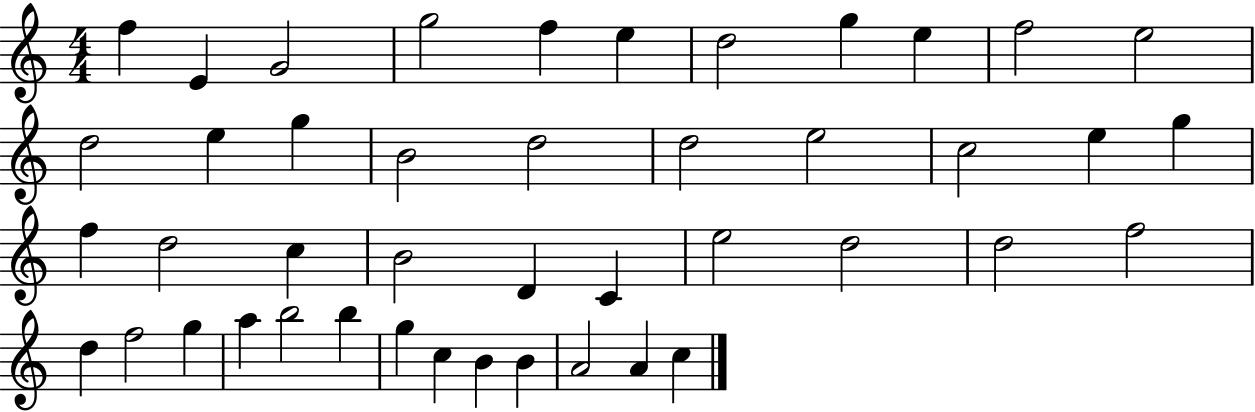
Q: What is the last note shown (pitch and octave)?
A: C5